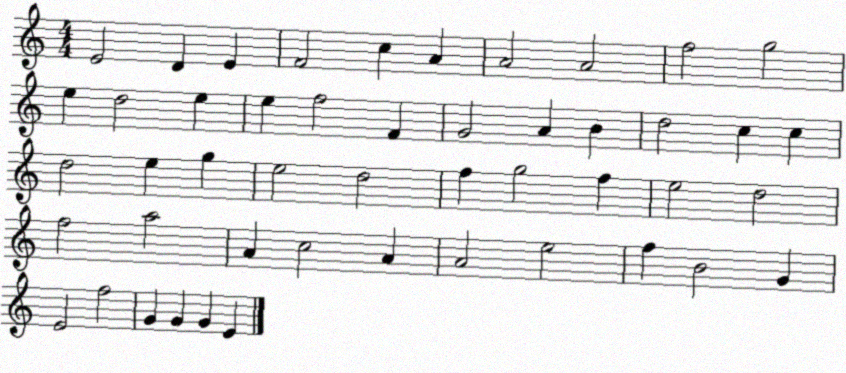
X:1
T:
M:4/4
L:1/8
K:C
E4 D2 E2 | F4 c2 A2 | A4 A4 | f4 g4 |
e2 d4 e2 | e2 f4 F2 | G4 A2 B2 | d4 c2 c2 |
d4 e2 g2 | e4 d4 | f2 g4 f2 | e4 d4 |
f4 a4 | A2 c4 A2 | A4 e4 | f2 B4 G2 |
E4 f4 | G2 G2 G2 E2 |]